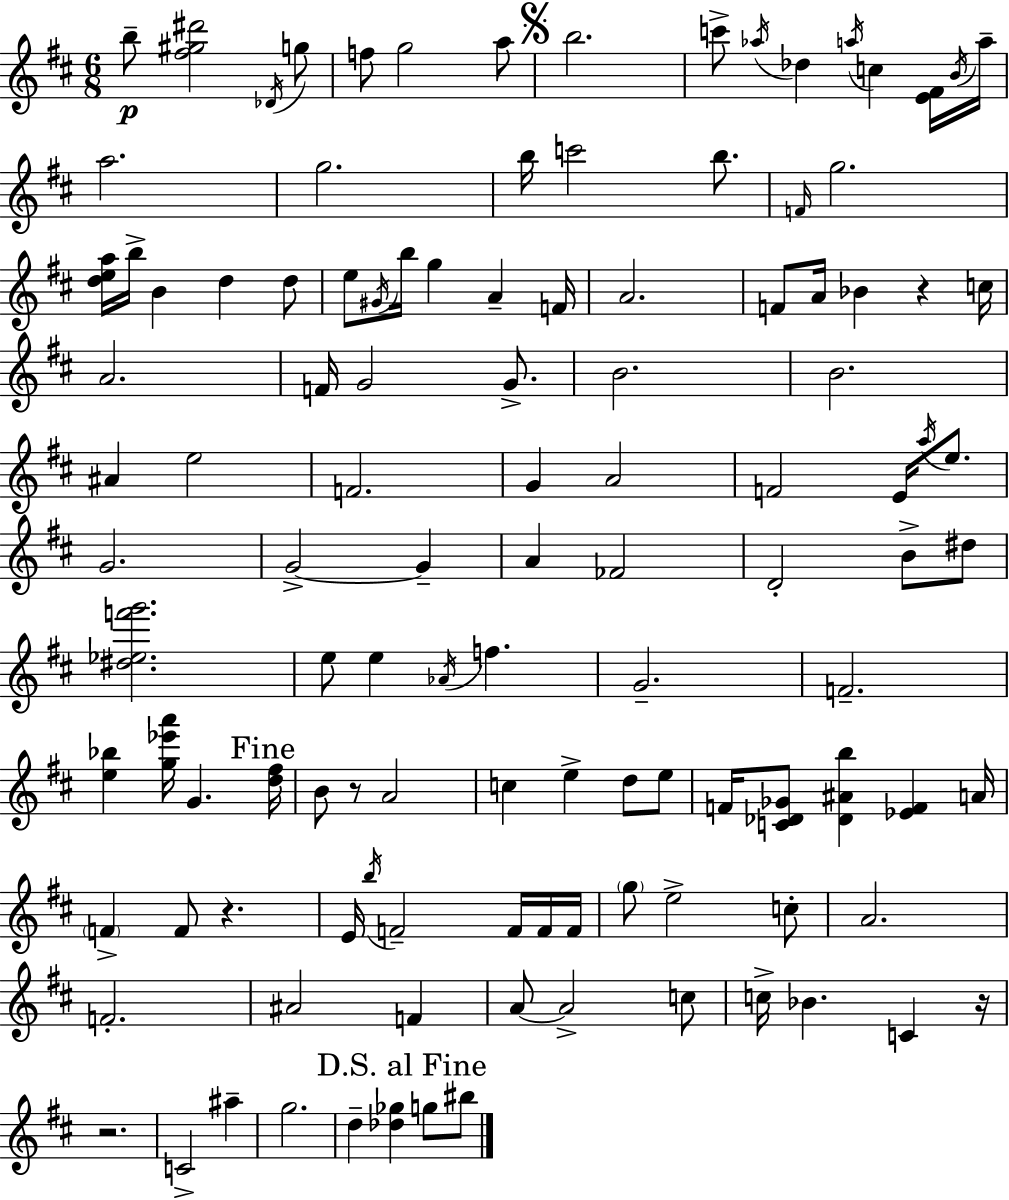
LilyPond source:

{
  \clef treble
  \numericTimeSignature
  \time 6/8
  \key d \major
  b''8--\p <fis'' gis'' dis'''>2 \acciaccatura { des'16 } g''8 | f''8 g''2 a''8 | \mark \markup { \musicglyph "scripts.segno" } b''2. | c'''8-> \acciaccatura { aes''16 } des''4 \acciaccatura { a''16 } c''4 <e' fis'>16 \acciaccatura { b'16 } a''16-- | \break a''2. | g''2. | b''16 c'''2 b''8. | \grace { f'16 } g''2. | \break <d'' e'' a''>16 b''16-> b'4 d''4 d''8 | e''8 \acciaccatura { gis'16 } b''16 g''4 a'4-- f'16 | a'2. | f'8 a'16 bes'4 r4 c''16 | \break a'2. | f'16 g'2 g'8.-> | b'2. | b'2. | \break ais'4 e''2 | f'2. | g'4 a'2 | f'2 e'16 \acciaccatura { a''16 } e''8. | \break g'2. | g'2->~ g'4-- | a'4 fes'2 | d'2-. b'8-> dis''8 | \break <dis'' ees'' f''' g'''>2. | e''8 e''4 \acciaccatura { aes'16 } f''4. | g'2.-- | f'2.-- | \break <e'' bes''>4 <g'' ees''' a'''>16 g'4. <d'' fis''>16 | \once \override Score.RehearsalMark.break-visibility = #begin-of-line-invisible \once \override Score.RehearsalMark.self-alignment-X = #RIGHT \mark "Fine" b'8 r8 a'2 | c''4 e''4-> d''8 e''8 | f'16 <c' des' ges'>8 <des' ais' b''>4 <ees' f'>4 a'16 | \break \parenthesize f'4-> f'8 r4. | e'16 \acciaccatura { b''16 } f'2-- f'16 f'16 f'16 | \parenthesize g''8 e''2-> c''8-. | a'2. | \break f'2.-. | ais'2 f'4 | a'8~ a'2-> c''8 | c''16-> bes'4. c'4 r16 | \break r2. | c'2-> ais''4-- | g''2. | d''4-- <des'' ges''>4 g''8 bis''8 | \break \once \override Score.RehearsalMark.break-visibility = #begin-of-line-invisible \once \override Score.RehearsalMark.self-alignment-X = #RIGHT \mark "D.S. al Fine" \bar "|."
}